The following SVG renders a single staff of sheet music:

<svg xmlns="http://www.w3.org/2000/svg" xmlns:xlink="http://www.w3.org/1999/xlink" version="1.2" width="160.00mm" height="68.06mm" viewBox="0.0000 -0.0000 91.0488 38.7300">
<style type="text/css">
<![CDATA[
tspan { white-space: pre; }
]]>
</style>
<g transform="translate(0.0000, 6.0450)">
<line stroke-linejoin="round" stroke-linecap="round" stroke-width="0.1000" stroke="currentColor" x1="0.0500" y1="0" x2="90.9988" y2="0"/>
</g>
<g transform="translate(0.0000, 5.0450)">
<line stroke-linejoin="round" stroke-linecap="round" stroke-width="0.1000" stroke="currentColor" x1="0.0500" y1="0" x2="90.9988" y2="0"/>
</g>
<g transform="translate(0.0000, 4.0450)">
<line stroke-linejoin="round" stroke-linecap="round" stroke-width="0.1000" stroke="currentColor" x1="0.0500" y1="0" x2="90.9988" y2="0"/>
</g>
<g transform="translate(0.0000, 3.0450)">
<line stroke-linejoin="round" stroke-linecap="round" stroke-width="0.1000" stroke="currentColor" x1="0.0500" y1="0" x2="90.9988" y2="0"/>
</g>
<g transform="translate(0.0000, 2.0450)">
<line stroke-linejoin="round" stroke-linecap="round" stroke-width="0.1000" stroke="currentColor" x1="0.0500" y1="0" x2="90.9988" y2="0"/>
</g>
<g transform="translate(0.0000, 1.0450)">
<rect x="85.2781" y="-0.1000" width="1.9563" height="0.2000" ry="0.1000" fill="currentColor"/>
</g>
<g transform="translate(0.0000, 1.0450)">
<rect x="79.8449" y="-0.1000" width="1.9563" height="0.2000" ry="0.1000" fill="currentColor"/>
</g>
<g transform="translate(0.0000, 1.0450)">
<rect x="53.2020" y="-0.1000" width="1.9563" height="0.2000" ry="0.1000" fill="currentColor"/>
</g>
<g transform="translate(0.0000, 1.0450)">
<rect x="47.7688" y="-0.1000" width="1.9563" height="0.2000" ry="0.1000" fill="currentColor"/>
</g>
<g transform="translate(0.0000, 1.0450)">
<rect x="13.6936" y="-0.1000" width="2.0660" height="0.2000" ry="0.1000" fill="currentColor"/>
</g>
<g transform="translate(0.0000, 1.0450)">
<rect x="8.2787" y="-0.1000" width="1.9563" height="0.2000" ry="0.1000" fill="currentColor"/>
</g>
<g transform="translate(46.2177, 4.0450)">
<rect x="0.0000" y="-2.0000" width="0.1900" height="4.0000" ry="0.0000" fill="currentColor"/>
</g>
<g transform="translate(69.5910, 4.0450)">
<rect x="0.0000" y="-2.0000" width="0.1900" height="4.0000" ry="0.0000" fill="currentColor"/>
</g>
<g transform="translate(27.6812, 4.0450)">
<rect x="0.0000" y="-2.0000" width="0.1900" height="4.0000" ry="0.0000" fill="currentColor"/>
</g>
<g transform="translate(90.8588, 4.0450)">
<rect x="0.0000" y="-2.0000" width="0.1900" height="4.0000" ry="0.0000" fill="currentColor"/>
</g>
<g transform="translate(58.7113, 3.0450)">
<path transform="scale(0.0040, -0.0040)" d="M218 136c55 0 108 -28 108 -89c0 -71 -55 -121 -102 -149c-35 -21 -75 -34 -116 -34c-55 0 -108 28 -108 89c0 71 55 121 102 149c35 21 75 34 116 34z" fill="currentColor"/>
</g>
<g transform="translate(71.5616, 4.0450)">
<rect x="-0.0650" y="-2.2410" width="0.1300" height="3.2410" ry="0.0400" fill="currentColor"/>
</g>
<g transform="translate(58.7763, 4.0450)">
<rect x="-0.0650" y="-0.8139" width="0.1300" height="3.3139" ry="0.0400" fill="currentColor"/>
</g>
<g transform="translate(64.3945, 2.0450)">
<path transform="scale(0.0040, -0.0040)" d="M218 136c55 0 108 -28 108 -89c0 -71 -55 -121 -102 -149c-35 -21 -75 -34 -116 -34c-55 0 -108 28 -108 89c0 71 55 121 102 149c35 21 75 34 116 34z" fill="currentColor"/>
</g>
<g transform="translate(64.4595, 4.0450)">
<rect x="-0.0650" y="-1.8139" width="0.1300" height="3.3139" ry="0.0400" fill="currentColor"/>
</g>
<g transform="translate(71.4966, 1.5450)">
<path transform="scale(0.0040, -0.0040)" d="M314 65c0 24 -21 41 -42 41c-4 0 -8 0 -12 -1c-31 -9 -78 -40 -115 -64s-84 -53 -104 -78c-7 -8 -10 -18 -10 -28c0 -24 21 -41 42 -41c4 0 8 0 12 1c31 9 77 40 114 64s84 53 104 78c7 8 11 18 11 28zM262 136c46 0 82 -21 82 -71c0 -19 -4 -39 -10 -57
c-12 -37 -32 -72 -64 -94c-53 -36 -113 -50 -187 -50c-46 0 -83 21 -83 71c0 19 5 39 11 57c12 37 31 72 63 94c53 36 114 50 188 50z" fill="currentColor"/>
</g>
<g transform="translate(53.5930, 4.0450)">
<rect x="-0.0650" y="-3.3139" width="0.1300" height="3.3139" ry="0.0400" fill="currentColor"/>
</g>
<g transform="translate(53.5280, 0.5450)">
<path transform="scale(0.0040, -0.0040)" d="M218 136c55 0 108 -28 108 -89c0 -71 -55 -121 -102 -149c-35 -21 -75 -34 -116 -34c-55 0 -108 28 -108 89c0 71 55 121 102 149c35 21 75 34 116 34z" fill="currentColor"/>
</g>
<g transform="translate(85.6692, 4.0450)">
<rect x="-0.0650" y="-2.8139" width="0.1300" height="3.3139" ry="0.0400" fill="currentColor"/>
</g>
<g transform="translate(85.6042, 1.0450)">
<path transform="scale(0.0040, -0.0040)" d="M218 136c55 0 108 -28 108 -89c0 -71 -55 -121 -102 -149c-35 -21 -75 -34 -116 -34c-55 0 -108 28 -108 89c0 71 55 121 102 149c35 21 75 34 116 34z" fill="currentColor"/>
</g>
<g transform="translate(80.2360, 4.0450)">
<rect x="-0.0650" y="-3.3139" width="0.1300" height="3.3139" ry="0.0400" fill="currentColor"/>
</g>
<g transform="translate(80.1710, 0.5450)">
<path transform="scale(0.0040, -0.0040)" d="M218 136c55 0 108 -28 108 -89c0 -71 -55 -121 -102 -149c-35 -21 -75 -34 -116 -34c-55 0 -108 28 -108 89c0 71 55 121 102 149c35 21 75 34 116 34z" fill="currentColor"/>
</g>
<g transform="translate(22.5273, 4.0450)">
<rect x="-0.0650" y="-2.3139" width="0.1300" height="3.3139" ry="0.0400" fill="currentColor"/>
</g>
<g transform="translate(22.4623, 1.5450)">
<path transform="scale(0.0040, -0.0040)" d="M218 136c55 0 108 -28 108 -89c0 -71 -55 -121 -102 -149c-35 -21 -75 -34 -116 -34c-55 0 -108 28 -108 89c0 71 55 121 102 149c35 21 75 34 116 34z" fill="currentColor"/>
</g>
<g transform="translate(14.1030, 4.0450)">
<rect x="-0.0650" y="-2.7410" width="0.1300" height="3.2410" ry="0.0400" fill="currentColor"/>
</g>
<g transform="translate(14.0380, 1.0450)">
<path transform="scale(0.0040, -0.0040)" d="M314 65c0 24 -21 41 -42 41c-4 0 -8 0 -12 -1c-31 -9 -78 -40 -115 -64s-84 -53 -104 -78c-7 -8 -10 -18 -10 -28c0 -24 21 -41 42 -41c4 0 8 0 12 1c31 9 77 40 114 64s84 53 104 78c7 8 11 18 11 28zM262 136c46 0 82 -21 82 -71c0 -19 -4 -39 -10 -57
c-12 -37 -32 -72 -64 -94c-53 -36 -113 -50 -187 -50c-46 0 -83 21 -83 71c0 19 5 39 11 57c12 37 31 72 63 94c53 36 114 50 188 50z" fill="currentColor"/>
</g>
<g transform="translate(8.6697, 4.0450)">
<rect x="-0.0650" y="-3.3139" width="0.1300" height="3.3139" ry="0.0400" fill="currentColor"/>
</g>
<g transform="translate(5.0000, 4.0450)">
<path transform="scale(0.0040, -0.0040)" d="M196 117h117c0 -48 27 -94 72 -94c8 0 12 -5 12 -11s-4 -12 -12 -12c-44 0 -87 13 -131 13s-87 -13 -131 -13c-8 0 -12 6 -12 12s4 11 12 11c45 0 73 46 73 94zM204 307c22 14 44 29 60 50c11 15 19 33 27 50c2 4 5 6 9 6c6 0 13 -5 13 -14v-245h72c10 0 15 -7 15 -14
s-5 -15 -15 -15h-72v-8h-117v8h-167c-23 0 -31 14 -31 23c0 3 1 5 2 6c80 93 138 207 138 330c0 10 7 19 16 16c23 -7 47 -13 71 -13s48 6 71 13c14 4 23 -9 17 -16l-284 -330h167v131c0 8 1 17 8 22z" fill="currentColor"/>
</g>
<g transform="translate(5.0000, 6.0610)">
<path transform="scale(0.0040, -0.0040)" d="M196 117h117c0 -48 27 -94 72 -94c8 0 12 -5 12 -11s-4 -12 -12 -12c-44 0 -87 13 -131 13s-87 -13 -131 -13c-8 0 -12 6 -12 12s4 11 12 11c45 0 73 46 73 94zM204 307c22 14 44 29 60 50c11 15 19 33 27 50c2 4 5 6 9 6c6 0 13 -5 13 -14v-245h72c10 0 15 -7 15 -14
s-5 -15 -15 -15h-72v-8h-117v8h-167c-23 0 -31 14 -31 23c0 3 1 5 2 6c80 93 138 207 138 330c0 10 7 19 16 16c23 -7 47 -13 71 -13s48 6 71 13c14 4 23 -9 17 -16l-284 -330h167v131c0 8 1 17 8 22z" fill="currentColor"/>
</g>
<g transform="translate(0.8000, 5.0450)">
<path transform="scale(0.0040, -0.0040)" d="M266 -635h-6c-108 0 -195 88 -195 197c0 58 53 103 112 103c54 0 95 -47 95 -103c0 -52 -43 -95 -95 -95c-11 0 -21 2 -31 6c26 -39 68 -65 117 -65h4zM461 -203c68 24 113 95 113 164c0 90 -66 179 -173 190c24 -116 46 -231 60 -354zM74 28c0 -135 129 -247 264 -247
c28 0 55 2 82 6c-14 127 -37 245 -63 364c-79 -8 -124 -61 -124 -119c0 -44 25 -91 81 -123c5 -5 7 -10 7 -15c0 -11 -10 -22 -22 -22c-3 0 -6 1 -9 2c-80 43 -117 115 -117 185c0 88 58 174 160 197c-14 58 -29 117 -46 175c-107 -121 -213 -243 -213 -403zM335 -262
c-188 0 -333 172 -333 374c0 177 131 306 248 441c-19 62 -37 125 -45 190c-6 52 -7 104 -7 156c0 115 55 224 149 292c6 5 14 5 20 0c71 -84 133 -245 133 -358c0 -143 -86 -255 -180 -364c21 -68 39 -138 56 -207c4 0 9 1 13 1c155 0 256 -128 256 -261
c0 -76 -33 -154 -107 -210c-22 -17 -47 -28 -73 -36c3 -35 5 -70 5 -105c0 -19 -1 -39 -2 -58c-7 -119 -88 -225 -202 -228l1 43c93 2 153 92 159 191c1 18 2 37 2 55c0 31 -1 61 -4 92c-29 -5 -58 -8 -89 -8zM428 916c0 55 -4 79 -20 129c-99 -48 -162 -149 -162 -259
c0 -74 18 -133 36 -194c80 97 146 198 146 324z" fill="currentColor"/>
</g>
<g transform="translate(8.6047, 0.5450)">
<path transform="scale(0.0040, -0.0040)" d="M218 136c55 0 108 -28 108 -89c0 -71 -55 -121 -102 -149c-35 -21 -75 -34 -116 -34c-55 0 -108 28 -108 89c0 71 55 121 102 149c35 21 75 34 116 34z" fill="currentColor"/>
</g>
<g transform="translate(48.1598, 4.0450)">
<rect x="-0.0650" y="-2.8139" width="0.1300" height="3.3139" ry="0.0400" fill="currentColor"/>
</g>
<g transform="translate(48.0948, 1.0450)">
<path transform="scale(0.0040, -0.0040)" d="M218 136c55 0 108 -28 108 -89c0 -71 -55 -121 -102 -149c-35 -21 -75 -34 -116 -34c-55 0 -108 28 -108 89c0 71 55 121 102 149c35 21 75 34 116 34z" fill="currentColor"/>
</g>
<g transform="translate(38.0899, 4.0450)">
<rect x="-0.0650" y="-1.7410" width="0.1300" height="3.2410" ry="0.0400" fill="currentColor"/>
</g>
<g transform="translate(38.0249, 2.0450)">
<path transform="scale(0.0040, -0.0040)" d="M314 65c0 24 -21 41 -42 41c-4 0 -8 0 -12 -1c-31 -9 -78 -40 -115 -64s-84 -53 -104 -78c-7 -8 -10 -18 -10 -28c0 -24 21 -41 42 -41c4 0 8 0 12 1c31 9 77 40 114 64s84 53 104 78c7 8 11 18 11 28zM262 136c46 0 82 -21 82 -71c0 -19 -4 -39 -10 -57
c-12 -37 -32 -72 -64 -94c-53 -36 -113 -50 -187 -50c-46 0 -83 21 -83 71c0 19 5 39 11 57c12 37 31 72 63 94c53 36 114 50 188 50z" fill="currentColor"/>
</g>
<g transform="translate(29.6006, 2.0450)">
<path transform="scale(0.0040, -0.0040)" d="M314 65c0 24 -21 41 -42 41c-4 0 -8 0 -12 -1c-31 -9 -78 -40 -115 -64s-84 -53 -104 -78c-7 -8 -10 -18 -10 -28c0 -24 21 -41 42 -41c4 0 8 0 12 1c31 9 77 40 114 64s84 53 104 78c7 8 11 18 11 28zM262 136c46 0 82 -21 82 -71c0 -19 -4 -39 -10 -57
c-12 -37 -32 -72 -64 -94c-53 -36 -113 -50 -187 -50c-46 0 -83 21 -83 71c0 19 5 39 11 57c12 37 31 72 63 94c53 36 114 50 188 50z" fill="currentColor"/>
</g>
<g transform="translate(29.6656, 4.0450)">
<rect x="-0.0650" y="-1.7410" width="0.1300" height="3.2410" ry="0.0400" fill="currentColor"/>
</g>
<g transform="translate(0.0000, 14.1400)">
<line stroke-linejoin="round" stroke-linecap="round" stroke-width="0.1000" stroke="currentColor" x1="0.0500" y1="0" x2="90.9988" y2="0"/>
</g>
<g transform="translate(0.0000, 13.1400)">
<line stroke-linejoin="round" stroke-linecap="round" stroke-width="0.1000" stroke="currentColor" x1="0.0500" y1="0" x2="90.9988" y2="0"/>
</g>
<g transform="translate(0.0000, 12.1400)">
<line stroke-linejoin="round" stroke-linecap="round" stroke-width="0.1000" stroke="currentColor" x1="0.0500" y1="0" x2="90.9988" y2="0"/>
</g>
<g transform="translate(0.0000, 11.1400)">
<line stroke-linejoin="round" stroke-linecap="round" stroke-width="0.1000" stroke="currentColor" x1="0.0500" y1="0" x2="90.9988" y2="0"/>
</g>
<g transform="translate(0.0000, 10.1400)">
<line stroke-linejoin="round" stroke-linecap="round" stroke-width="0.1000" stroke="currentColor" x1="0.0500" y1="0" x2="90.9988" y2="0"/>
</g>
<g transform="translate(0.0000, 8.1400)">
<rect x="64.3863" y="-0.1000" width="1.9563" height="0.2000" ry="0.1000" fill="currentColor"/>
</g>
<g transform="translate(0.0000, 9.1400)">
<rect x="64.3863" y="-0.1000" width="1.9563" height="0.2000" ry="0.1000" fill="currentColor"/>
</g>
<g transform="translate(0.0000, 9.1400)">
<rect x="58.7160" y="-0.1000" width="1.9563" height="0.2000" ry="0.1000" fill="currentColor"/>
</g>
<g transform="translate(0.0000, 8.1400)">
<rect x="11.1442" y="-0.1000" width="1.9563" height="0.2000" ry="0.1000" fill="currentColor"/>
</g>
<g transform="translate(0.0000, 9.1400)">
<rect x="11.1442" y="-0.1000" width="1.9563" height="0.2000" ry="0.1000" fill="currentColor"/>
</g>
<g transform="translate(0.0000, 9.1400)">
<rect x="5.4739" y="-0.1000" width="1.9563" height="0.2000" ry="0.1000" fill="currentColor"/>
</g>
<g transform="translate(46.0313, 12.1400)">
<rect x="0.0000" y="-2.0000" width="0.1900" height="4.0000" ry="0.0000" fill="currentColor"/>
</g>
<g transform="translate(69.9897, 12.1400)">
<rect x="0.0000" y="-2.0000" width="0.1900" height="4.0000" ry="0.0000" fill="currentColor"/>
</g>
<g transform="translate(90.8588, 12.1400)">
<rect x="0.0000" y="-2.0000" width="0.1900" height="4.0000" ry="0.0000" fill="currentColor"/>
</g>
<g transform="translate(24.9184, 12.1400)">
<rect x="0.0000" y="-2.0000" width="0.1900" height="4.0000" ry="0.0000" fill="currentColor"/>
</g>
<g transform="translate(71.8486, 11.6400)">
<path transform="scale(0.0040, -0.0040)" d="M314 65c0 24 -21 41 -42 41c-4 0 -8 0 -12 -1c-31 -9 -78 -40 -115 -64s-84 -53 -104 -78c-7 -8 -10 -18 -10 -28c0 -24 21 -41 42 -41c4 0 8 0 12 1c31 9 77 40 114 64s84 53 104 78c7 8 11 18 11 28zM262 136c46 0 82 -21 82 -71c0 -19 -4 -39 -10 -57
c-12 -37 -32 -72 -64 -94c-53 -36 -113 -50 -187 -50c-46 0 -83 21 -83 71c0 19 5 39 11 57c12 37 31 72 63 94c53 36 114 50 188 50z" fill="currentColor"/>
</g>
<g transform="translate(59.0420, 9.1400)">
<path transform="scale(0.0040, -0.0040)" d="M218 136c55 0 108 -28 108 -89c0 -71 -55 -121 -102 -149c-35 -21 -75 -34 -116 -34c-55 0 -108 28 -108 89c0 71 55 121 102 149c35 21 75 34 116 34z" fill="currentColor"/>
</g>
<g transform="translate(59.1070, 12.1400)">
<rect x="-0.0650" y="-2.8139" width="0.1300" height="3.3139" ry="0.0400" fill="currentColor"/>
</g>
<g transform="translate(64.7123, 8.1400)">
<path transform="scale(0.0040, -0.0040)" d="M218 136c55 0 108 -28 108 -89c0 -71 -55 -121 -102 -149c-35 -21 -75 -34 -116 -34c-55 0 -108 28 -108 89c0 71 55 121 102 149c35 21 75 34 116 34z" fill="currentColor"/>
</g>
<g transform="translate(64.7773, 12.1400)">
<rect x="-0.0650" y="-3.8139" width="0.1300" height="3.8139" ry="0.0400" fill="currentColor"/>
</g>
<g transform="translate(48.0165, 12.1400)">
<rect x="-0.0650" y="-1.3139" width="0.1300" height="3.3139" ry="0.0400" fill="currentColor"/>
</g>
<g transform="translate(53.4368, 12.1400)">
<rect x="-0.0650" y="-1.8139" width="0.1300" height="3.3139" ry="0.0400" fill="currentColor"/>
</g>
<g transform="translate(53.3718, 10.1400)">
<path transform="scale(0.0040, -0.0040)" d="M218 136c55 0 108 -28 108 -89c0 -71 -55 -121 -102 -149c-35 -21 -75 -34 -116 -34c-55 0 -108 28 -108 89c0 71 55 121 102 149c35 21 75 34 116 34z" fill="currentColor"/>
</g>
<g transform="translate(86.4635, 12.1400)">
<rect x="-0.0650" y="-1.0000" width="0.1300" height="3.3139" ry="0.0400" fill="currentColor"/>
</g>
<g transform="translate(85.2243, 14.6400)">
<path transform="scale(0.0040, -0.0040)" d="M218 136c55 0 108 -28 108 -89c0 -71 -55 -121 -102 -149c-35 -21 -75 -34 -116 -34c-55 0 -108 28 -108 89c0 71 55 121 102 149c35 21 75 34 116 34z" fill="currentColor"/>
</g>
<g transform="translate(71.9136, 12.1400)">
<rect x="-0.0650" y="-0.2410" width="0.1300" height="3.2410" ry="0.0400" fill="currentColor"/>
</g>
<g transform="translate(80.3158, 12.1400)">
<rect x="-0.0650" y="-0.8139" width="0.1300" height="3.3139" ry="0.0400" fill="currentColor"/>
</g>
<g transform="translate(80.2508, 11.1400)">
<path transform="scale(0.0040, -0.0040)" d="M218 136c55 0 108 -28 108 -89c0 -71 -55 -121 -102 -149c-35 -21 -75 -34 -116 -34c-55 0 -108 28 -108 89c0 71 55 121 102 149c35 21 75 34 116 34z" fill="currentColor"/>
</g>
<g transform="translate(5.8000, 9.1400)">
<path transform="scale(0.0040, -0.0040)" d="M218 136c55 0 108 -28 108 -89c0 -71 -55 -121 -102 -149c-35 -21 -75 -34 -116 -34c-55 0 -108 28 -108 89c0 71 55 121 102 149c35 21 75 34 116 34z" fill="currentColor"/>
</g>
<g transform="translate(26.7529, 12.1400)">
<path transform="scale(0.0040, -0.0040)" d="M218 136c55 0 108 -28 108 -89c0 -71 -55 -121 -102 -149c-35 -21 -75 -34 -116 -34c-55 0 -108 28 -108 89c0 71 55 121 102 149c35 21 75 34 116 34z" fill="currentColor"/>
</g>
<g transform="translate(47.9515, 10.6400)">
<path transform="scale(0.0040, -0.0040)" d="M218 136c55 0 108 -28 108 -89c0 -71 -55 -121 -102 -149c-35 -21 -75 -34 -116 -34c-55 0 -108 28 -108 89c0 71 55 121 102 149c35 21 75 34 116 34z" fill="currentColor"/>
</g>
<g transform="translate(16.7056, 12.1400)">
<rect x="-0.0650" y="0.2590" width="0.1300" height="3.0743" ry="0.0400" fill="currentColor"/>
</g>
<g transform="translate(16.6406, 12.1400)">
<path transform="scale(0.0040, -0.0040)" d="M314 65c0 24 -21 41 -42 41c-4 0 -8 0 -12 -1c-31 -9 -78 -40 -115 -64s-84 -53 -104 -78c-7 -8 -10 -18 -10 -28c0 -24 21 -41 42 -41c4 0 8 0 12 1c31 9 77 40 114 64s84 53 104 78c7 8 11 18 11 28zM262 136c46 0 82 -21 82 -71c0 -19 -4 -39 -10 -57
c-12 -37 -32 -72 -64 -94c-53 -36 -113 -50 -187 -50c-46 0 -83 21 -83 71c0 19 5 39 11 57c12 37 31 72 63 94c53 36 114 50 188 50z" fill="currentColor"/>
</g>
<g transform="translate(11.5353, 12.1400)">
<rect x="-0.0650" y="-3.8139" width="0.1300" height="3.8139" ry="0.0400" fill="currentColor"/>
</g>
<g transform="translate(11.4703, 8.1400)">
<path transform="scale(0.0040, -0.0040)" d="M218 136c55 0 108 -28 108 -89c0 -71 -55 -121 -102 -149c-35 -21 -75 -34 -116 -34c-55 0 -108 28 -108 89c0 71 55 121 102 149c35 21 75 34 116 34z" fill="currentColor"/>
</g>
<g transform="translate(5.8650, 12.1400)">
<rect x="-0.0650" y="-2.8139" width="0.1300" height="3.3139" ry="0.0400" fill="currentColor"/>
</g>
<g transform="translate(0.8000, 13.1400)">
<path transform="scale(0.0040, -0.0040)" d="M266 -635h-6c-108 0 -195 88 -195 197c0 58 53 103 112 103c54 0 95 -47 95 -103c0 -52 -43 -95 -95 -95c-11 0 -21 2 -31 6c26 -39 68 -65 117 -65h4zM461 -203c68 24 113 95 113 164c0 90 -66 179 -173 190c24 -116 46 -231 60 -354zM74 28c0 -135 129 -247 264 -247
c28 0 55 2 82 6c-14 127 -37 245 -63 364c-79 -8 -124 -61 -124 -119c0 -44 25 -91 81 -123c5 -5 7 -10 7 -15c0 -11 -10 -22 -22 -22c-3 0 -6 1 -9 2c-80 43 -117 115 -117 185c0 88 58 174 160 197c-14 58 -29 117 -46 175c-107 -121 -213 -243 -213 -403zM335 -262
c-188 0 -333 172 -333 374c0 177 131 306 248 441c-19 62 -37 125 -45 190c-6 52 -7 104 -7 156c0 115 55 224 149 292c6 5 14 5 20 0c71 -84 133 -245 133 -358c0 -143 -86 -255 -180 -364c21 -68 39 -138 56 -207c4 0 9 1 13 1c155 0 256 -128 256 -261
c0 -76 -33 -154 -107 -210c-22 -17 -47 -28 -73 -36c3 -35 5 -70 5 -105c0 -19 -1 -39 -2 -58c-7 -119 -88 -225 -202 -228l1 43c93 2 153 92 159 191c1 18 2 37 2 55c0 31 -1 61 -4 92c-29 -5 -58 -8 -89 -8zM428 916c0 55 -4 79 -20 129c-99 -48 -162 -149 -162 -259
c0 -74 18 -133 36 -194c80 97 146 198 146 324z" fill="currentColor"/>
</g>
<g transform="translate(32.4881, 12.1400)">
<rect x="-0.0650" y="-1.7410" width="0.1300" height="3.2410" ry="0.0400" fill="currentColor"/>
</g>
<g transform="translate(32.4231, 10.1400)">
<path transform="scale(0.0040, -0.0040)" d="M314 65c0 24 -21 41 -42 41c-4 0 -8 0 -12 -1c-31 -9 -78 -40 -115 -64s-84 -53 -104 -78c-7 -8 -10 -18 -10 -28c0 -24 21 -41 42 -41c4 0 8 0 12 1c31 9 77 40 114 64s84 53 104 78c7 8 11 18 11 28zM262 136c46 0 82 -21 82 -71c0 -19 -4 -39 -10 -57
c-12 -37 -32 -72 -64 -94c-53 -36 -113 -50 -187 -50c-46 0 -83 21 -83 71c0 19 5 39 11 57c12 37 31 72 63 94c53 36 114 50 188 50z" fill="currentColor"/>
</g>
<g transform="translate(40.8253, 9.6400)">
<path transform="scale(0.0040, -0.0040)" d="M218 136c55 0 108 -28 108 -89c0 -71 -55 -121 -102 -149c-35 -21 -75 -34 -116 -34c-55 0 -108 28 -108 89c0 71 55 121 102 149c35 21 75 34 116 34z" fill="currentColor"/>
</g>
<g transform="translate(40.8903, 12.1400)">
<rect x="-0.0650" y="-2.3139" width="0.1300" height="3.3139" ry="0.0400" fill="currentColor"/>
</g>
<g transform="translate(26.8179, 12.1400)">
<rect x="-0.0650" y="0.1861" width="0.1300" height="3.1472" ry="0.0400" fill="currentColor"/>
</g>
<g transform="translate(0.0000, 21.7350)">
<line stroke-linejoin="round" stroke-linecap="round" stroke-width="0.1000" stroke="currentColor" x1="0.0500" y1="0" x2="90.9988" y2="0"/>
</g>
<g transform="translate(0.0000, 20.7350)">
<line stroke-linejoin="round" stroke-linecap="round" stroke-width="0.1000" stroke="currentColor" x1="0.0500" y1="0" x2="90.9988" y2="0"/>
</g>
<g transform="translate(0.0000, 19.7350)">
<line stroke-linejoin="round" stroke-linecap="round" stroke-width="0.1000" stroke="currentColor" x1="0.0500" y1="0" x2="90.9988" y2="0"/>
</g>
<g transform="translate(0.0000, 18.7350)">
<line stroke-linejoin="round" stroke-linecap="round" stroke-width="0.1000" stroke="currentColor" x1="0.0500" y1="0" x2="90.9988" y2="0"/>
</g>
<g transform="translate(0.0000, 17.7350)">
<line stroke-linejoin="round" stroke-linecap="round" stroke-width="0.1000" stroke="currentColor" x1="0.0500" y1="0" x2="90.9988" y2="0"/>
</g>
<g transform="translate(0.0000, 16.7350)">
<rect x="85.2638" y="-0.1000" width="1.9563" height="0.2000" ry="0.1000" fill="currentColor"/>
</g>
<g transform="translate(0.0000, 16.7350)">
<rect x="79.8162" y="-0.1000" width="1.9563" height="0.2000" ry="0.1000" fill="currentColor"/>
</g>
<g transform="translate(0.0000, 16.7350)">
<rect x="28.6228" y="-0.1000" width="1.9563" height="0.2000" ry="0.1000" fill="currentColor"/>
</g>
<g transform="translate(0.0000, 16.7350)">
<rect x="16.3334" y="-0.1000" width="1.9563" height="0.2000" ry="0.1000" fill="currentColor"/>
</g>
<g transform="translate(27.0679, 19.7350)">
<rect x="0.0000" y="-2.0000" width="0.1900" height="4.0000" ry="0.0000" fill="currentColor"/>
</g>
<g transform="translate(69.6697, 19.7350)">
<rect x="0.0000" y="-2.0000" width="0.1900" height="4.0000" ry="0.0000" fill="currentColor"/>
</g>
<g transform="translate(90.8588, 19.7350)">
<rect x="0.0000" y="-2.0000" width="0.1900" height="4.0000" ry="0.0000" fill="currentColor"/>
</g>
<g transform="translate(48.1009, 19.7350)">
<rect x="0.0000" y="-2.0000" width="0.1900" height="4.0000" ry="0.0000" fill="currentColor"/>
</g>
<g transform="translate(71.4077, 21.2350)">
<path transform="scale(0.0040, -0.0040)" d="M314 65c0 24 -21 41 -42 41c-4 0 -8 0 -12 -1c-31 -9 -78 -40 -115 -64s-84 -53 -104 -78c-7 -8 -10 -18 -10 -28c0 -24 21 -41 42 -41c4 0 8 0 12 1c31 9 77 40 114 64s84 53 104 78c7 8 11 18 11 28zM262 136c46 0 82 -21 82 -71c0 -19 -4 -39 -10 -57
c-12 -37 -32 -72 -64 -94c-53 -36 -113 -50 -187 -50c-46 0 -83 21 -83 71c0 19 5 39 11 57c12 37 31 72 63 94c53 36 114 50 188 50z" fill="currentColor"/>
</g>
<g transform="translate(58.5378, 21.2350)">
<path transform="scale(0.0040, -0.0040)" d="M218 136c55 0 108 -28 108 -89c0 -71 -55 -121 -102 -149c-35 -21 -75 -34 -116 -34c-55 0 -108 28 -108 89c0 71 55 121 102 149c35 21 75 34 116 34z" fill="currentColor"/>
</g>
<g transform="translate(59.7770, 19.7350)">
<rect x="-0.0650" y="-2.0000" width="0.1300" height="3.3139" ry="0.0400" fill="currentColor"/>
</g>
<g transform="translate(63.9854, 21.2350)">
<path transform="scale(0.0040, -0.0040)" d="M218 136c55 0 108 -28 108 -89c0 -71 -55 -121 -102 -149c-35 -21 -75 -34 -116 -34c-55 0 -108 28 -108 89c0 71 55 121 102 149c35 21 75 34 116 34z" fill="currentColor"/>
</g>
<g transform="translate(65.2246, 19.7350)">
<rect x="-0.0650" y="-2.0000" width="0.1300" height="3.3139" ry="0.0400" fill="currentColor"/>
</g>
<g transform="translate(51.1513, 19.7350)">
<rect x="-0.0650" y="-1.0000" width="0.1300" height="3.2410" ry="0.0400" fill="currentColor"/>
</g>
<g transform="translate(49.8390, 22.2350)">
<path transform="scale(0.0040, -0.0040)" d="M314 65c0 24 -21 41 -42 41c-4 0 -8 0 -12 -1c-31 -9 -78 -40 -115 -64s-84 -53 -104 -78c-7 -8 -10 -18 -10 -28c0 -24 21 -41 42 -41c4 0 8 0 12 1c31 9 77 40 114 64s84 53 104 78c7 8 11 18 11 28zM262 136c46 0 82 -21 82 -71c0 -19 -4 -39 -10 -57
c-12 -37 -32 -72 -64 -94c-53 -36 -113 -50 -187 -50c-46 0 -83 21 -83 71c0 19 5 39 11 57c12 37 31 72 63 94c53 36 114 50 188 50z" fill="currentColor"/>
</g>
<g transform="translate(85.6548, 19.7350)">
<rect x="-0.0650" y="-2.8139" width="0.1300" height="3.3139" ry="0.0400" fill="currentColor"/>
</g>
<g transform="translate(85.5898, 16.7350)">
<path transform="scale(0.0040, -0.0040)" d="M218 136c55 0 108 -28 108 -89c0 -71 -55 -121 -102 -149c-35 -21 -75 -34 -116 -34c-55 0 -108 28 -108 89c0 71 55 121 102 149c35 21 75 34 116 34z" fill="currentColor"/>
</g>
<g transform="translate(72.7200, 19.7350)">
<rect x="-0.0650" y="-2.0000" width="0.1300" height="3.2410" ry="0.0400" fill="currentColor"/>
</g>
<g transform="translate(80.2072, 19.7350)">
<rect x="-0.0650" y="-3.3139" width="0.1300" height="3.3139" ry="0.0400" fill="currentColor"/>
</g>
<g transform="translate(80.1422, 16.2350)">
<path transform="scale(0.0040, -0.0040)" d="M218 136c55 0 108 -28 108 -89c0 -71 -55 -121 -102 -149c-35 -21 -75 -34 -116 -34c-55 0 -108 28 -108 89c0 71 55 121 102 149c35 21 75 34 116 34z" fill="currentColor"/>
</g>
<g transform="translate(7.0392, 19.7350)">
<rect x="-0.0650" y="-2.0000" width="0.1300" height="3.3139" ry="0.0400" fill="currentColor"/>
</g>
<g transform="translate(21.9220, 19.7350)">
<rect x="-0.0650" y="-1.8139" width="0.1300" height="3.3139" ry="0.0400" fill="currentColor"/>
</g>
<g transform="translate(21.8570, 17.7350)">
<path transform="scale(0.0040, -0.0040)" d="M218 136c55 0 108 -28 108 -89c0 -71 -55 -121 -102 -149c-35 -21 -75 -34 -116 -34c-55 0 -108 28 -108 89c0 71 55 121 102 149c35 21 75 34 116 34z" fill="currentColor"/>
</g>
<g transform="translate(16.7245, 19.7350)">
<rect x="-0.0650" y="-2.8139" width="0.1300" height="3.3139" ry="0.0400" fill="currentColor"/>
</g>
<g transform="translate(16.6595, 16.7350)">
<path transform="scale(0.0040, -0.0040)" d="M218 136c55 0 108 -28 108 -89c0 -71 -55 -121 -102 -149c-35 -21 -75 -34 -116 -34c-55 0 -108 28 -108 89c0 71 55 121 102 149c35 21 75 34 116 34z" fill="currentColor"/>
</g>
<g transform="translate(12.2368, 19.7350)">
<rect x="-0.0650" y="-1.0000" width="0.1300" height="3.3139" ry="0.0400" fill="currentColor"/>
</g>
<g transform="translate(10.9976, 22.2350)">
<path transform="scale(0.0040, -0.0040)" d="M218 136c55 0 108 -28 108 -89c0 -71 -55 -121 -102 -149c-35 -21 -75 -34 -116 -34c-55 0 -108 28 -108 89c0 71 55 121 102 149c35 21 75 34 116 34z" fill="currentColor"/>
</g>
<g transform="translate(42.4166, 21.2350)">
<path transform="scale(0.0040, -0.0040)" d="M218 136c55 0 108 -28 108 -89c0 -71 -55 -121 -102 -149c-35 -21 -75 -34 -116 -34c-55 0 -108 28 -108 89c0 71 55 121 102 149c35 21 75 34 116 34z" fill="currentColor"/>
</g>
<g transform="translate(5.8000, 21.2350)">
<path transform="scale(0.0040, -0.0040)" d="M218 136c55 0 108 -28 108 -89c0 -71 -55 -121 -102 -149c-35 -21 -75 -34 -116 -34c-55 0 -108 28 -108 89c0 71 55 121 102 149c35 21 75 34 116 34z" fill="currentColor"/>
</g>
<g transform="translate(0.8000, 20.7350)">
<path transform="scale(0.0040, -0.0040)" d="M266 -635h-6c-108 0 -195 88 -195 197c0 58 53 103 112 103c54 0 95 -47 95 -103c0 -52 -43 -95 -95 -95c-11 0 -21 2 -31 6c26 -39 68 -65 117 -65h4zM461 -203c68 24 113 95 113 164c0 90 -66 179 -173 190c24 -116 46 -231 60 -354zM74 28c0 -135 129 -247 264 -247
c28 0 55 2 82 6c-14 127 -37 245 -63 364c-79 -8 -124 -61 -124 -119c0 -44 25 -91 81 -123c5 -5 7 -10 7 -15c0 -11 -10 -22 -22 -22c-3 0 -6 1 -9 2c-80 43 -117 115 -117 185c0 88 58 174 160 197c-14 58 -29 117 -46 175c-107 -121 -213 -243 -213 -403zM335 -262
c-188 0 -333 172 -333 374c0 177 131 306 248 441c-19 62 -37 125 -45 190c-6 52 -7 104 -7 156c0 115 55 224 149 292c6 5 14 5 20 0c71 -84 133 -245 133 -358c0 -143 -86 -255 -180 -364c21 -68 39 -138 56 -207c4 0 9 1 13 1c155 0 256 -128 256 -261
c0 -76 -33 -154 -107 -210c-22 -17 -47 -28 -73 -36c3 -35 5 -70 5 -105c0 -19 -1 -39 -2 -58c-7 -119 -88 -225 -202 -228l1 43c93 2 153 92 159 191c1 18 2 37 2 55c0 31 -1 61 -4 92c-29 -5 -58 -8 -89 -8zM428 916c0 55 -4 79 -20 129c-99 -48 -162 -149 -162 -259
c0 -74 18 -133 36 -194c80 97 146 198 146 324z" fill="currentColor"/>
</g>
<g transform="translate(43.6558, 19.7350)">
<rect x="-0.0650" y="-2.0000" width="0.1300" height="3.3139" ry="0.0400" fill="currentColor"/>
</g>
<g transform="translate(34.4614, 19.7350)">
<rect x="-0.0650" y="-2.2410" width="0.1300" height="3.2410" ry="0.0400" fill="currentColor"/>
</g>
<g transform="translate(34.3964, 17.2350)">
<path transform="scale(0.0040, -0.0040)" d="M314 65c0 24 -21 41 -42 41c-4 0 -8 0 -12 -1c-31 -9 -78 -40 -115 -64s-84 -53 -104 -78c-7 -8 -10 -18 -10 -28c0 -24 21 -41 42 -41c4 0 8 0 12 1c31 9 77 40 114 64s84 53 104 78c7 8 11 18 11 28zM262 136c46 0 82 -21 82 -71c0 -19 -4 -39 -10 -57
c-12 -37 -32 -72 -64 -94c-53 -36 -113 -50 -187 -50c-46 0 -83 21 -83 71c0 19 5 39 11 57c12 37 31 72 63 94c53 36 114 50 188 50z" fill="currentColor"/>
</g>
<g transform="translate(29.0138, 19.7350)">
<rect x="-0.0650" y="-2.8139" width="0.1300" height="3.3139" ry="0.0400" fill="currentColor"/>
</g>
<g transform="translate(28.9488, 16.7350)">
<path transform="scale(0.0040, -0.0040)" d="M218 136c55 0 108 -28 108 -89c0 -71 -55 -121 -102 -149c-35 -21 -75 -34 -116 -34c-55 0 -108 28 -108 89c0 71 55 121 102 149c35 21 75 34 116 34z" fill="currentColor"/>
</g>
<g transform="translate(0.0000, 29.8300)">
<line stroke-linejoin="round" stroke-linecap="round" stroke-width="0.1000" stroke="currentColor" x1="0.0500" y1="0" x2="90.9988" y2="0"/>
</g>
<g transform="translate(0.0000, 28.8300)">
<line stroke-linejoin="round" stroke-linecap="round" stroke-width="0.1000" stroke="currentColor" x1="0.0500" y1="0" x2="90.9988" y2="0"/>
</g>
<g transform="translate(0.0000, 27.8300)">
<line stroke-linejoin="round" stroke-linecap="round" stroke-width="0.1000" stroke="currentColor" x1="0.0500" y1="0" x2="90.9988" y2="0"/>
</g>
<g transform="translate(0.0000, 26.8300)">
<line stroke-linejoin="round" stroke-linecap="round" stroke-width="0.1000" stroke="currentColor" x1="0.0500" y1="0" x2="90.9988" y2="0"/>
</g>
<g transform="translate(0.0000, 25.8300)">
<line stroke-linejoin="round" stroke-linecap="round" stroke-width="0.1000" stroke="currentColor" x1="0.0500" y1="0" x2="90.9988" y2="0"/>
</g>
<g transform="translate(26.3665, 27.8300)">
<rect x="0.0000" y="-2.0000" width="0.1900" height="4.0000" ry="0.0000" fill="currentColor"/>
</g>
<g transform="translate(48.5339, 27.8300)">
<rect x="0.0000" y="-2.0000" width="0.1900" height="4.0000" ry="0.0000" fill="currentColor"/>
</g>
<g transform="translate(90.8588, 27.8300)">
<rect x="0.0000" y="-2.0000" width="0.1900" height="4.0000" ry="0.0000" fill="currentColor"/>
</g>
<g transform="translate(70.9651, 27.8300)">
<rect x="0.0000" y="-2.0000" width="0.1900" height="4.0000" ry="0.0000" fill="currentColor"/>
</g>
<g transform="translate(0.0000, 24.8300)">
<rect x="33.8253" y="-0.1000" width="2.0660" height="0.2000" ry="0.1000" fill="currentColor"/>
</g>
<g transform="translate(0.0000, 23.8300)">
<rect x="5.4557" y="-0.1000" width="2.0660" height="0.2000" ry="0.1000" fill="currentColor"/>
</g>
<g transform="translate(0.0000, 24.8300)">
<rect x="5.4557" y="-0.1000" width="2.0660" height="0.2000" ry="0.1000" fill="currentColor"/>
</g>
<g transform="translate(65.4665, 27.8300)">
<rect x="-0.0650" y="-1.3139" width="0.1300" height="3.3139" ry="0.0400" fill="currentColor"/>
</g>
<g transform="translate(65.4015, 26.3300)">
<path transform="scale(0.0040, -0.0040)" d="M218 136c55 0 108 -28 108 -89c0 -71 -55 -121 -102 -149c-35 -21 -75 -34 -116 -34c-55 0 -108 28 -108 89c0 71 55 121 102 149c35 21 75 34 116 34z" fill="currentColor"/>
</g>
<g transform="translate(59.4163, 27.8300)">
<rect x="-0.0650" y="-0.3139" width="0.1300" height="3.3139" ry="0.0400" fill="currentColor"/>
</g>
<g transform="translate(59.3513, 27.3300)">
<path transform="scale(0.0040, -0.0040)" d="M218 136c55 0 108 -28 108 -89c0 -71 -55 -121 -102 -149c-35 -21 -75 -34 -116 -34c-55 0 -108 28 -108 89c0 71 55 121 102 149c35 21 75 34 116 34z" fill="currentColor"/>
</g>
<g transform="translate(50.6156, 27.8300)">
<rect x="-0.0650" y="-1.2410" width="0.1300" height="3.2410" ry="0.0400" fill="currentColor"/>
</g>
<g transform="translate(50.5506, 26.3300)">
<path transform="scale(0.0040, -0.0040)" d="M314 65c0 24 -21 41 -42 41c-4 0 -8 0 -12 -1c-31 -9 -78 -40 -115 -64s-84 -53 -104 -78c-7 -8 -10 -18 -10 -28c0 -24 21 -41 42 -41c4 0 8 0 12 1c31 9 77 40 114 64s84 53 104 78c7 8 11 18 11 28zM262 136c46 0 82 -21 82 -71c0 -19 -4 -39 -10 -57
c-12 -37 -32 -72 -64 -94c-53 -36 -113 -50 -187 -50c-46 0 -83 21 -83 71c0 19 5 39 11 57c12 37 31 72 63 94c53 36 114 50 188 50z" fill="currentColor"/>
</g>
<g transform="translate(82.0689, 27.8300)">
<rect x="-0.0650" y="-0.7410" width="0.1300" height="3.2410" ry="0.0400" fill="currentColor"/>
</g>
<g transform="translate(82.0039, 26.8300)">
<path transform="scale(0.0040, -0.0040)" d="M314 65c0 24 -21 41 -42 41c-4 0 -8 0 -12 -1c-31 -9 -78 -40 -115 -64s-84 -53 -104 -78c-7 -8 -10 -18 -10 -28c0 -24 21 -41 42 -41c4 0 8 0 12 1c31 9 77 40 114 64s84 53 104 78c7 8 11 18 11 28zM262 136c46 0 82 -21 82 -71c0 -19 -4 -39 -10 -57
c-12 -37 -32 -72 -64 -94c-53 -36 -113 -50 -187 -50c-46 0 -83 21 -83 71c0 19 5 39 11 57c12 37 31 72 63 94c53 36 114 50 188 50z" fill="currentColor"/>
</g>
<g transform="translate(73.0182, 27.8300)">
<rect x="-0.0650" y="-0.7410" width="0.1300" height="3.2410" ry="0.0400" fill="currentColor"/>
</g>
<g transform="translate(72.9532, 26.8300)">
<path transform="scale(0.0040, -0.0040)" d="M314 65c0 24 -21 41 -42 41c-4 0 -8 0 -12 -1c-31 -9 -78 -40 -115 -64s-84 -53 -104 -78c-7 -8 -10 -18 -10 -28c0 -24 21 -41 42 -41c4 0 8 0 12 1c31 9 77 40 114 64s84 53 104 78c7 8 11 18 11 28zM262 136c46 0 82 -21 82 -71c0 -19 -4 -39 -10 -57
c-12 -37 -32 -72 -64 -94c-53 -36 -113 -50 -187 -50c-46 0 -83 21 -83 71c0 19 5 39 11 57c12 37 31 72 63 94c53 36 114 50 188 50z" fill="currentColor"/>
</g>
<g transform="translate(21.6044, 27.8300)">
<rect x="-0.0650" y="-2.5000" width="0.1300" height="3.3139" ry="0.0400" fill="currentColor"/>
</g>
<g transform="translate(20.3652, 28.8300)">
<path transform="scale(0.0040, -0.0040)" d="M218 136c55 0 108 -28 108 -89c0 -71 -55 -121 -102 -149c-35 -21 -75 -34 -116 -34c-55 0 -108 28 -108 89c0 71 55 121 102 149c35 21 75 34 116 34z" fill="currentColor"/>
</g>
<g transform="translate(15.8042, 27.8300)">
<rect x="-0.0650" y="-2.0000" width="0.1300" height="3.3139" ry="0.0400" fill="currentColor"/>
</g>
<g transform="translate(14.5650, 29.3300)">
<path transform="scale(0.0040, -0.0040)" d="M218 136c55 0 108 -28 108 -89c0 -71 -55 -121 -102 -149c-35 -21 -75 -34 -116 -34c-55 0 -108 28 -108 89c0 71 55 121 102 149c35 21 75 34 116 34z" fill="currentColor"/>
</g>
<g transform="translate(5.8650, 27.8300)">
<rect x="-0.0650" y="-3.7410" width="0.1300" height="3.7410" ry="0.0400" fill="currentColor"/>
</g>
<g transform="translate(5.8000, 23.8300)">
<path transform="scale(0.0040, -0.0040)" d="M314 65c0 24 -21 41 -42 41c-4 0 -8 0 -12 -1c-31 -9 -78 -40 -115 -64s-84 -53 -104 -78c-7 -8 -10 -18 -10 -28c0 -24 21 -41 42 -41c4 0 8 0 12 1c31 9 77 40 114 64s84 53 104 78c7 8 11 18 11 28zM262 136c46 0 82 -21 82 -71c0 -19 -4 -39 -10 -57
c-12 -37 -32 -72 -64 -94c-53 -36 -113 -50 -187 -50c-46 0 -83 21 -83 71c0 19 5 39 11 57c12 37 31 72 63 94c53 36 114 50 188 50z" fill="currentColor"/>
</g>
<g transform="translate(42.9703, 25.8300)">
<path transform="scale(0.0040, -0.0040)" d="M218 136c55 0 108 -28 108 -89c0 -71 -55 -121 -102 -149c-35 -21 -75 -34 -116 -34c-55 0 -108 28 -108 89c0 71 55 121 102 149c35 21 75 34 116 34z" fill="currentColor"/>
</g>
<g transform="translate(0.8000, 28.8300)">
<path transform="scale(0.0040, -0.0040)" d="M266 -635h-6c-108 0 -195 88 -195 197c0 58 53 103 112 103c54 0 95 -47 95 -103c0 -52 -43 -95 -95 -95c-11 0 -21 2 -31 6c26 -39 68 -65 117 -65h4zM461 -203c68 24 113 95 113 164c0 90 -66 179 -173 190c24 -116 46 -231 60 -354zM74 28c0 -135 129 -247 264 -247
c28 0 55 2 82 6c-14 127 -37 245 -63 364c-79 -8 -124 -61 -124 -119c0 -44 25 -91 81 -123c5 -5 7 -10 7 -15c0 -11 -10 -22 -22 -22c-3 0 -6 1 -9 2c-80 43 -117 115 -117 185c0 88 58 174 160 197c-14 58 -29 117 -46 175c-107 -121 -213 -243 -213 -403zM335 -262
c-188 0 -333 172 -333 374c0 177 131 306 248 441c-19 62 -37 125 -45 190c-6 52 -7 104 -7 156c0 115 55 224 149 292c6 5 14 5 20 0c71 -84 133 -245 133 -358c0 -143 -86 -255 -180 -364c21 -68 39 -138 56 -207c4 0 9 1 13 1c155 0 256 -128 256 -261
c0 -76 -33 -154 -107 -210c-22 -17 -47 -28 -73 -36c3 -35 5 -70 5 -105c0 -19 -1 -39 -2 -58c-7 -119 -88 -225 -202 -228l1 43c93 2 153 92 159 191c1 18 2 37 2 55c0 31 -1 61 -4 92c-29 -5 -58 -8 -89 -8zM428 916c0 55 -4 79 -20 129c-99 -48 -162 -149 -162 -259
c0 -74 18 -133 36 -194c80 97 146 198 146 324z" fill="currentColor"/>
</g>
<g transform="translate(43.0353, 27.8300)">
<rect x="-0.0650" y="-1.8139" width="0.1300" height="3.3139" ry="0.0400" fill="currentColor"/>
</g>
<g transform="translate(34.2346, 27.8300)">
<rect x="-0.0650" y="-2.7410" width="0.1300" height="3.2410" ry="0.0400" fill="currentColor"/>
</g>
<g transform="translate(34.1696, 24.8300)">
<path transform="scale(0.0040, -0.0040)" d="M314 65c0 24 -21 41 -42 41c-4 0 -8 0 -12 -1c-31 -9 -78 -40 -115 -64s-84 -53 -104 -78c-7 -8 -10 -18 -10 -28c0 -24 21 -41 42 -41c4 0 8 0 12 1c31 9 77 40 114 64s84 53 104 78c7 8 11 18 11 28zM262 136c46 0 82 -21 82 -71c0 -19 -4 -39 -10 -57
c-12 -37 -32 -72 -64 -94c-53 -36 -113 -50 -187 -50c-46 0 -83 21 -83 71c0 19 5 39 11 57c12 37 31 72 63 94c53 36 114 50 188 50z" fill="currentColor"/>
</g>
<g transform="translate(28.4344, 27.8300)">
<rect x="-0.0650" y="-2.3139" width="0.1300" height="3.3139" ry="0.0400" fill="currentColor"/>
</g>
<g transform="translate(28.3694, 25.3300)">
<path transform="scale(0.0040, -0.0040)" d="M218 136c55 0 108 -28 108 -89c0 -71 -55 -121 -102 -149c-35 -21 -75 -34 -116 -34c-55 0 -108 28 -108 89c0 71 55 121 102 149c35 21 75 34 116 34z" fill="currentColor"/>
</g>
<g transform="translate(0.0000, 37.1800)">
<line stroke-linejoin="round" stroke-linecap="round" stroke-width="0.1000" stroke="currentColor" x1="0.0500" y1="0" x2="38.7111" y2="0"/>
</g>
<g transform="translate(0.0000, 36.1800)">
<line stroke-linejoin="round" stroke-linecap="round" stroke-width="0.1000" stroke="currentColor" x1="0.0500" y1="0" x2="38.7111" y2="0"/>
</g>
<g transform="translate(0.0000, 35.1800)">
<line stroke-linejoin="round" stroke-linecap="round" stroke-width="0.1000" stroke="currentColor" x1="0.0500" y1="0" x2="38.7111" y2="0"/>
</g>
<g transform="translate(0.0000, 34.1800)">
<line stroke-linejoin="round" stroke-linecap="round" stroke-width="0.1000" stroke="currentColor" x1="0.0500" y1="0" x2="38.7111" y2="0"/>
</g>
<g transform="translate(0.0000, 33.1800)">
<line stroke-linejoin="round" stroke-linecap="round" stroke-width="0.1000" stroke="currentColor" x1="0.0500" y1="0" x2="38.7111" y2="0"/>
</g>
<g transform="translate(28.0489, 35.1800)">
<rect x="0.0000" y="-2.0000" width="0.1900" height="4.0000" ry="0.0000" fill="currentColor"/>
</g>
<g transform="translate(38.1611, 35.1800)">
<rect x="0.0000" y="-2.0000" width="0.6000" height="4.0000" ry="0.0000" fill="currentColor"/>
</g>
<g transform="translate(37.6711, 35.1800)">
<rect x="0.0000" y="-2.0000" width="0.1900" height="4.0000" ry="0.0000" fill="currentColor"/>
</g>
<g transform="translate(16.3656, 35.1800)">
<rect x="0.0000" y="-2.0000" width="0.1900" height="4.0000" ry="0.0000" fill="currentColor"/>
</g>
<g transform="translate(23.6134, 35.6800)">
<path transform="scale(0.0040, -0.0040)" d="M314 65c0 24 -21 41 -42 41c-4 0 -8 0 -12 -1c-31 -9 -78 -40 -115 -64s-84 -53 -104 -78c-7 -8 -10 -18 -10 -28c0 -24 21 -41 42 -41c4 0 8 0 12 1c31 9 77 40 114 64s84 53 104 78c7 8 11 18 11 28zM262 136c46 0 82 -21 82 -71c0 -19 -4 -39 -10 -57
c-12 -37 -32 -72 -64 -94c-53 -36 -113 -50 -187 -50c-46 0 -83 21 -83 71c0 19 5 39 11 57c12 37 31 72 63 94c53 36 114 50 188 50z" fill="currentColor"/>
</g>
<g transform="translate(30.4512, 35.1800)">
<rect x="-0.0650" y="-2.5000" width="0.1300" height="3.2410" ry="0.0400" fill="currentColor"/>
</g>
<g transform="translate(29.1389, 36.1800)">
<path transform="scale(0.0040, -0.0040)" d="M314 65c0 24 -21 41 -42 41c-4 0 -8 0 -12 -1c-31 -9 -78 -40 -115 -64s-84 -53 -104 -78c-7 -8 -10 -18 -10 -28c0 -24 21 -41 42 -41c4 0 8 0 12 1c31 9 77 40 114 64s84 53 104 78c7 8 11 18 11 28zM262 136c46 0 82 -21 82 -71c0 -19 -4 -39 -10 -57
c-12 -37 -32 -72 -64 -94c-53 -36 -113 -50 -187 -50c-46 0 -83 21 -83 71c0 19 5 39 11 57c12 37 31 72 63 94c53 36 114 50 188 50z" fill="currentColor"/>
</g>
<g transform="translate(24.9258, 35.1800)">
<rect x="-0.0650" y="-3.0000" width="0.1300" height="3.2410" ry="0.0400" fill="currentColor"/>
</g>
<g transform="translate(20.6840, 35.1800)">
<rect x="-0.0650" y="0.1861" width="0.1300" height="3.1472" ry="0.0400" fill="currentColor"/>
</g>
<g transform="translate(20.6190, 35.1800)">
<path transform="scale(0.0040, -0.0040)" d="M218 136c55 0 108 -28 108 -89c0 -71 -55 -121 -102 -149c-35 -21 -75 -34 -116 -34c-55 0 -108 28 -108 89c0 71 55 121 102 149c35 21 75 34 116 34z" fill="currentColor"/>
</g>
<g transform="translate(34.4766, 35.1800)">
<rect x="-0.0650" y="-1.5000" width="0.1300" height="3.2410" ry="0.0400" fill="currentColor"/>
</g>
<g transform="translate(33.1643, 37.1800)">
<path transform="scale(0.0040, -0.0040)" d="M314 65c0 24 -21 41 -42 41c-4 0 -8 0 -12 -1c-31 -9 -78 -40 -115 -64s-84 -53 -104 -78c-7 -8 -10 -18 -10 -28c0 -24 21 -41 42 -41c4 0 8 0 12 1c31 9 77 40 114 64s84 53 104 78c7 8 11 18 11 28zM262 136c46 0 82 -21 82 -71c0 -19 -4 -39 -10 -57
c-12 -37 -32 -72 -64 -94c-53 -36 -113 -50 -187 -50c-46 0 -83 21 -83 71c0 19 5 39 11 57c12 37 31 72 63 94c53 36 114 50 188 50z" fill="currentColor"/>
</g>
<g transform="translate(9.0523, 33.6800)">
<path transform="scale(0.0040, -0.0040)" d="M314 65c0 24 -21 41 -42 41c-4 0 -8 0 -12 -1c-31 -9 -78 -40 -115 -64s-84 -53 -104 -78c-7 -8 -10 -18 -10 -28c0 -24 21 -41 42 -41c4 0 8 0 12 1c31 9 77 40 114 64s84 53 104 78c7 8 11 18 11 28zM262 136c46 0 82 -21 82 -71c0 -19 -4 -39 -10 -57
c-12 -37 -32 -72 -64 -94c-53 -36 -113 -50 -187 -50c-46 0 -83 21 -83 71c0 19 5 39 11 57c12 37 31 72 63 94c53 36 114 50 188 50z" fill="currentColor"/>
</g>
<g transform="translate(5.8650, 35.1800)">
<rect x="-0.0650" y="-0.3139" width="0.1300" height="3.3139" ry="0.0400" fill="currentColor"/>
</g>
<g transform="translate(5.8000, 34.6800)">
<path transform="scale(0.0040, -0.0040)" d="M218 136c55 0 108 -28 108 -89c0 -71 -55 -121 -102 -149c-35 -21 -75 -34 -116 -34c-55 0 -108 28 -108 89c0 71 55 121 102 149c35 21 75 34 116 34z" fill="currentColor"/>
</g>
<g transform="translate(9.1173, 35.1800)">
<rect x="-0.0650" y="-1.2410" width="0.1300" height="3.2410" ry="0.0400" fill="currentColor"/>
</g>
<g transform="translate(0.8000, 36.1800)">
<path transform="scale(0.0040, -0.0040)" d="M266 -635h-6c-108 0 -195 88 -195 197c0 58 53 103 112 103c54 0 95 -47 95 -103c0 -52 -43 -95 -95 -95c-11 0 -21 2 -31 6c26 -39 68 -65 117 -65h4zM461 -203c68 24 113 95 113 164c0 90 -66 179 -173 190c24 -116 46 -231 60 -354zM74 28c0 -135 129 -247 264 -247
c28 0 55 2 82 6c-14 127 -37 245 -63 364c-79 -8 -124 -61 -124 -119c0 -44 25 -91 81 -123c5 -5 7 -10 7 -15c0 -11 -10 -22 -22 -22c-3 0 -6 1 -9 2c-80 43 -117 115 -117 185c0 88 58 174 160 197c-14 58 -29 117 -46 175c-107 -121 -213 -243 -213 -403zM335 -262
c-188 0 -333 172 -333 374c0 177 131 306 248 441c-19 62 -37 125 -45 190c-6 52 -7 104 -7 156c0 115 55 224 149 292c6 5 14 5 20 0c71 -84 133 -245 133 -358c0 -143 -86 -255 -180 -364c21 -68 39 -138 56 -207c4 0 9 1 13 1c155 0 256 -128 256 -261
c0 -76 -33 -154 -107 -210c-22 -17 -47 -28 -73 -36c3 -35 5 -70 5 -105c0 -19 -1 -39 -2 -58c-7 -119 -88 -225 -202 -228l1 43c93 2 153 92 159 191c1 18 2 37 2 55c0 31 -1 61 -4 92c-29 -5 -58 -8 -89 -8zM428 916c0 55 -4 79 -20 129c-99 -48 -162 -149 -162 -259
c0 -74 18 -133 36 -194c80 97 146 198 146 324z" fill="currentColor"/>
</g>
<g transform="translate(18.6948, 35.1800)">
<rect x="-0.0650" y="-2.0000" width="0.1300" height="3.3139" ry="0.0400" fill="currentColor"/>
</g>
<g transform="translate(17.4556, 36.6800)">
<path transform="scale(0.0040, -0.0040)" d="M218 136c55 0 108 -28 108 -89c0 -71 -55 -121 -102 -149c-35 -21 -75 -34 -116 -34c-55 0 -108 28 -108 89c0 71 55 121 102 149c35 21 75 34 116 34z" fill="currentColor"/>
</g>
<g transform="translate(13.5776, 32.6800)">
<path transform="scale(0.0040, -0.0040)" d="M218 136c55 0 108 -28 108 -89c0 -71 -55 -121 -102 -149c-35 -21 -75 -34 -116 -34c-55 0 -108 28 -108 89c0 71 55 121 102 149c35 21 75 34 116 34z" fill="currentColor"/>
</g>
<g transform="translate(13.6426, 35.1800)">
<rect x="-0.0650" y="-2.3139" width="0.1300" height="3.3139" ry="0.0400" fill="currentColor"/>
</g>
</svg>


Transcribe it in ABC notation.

X:1
T:
M:4/4
L:1/8
K:C
b2 a4 g2 | f4 f4 | a2 b2 d2 f2 | g4 b2 a2 |
a2 c'2 B4 | B2 f4 g2 | e2 f2 a2 c'2 | c4 d2 D2 |
F2 D2 a2 f2 | a2 g4 F2 | D4 F2 F2 | F4 b2 a2 |
c'4 F2 G2 | g2 a4 f2 | e4 c2 e2 | d4 d4 |
c2 e4 g2 | F2 B2 A4 | G4 E4 |]